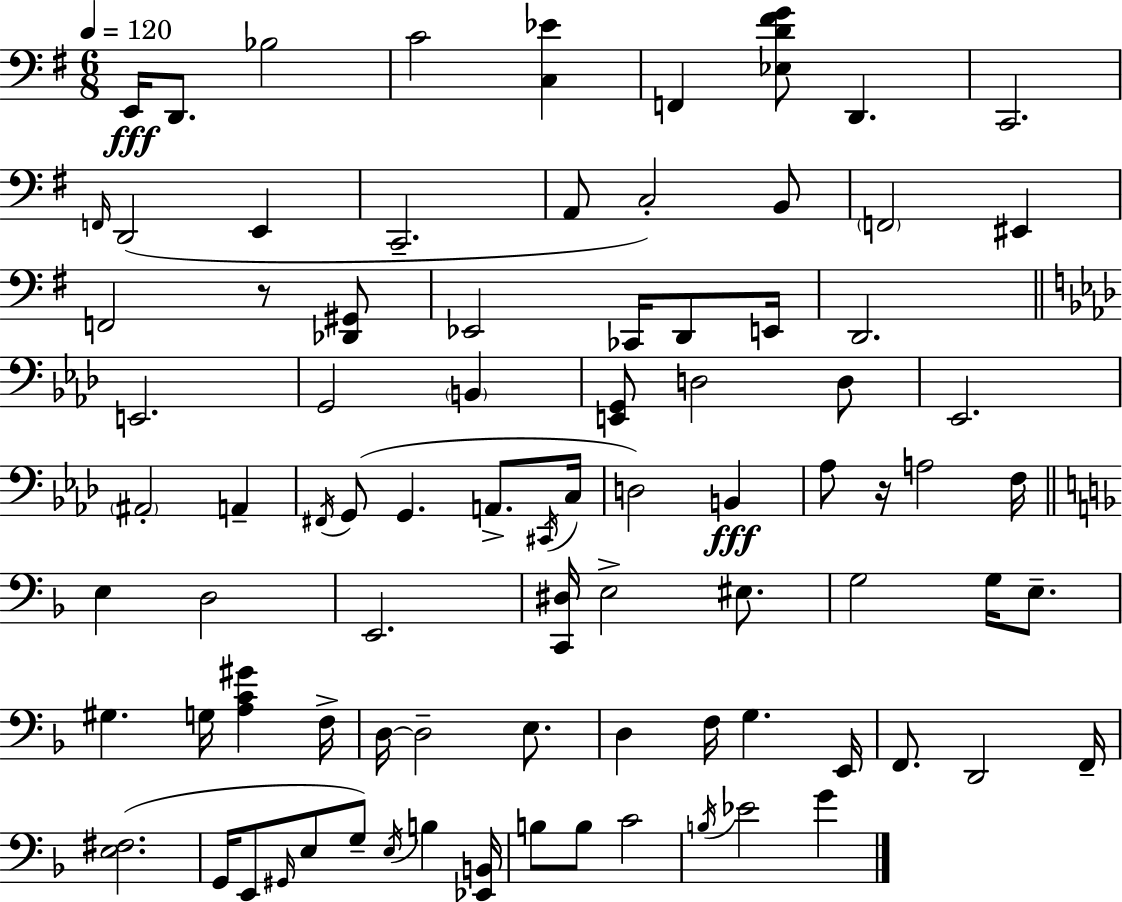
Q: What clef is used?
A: bass